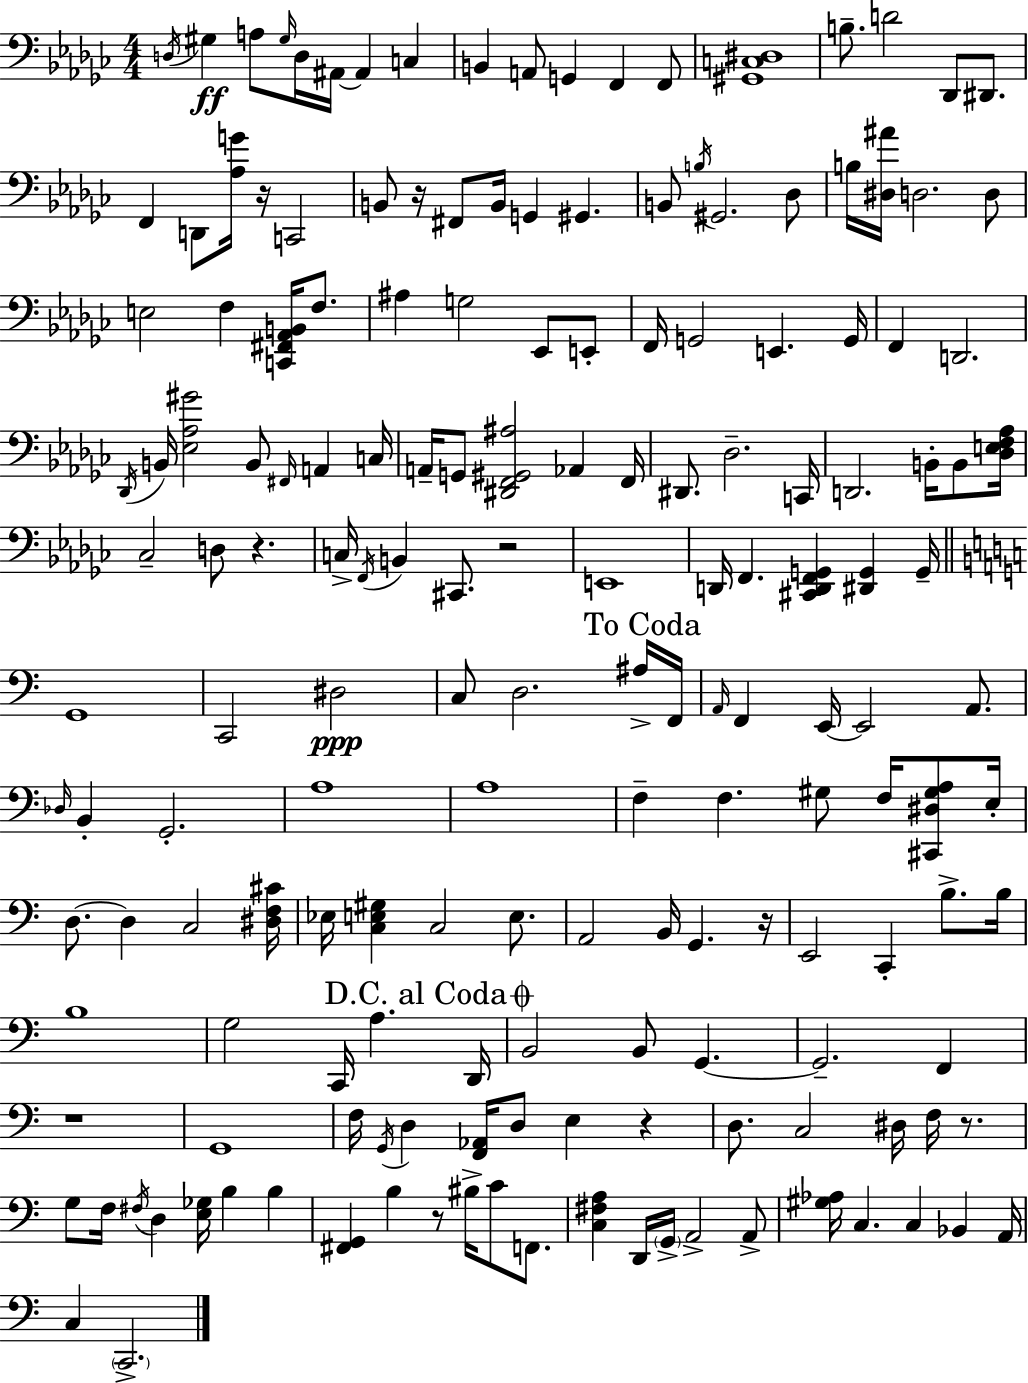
{
  \clef bass
  \numericTimeSignature
  \time 4/4
  \key ees \minor
  \acciaccatura { d16 }\ff gis4 a8 \grace { gis16 } d16 ais,16~ ais,4 c4 | b,4 a,8 g,4 f,4 f,8 | <gis, c dis>1 | b8.-- d'2 des,8 dis,8. | \break f,4 d,8 <aes g'>16 r16 c,2 | b,8 r16 fis,8 b,16 g,4 gis,4. | b,8 \acciaccatura { b16 } gis,2. des8 | b16 <dis ais'>16 d2. d8 | \break e2 f4 <c, fis, aes, b,>16 f8. | ais4 g2 ees,8 e,8-. | f,16 g,2 e,4. g,16 | f,4 d,2. | \break \acciaccatura { des,16 } b,16 <ees aes gis'>2 b,8 \grace { fis,16 } a,4 c16 | a,16-- g,8 <dis, f, gis, ais>2 aes,4 f,16 | dis,8. des2.-- c,16 | d,2. b,16-. b,8 <des e f aes>16 | \break ces2-- d8 r4. | c16-> \acciaccatura { f,16 } b,4 cis,8. r2 | e,1 | d,16 f,4. <cis, d, f, g,>4 <dis, g,>4 g,16-- | \break \bar "||" \break \key c \major g,1 | c,2 dis2\ppp | c8 d2. ais16-> f,16 | \once \override Score.RehearsalMark.break-visibility = #begin-of-line-invisible \once \override Score.RehearsalMark.self-alignment-X = #RIGHT \mark "To Coda" \grace { a,16 } f,4 e,16~ e,2 a,8. | \break \grace { des16 } b,4-. g,2.-. | a1 | a1 | f4-- f4. gis8 f16 <cis, dis gis a>8 e16-. | \break d8.~ d4 c2 <dis f cis'>16 | ees16 <c e gis>4 c2 e8. | a,2 b,16 g,4. r16 | e,2 c,4-. b8.-> b16 | \break b1 | g2 c,16 a4. d,16 | \once \override Score.RehearsalMark.break-visibility = #begin-of-line-invisible \once \override Score.RehearsalMark.self-alignment-X = #RIGHT \mark "D.C. al Coda" <>^\markup { \musicglyph "scripts.coda" } b,2 b,8 g,4.~ | g,2.-- f,4 | \break r1 | g,1 | f16 \acciaccatura { g,16 } d4 <f, aes,>16 d8 e4 r4 | d8. c2 dis16 f16 r8. | \break g8 f16 \acciaccatura { fis16 } d4 <e ges>16 b4 b4 | <fis, g,>4 b4 r8 bis16-> c'8 f,8. | <c fis a>4 d,16 \parenthesize g,16-> a,2-> a,8-> | <gis aes>16 c4. c4 bes,4 a,16 | \break c4 \parenthesize c,2.-> | \bar "|."
}